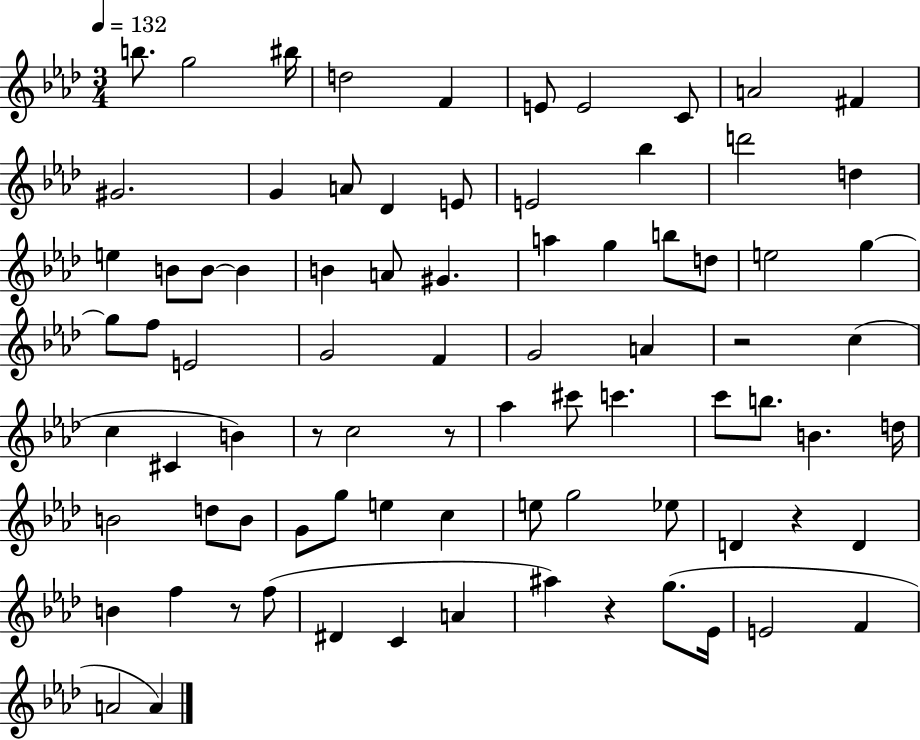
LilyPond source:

{
  \clef treble
  \numericTimeSignature
  \time 3/4
  \key aes \major
  \tempo 4 = 132
  b''8. g''2 bis''16 | d''2 f'4 | e'8 e'2 c'8 | a'2 fis'4 | \break gis'2. | g'4 a'8 des'4 e'8 | e'2 bes''4 | d'''2 d''4 | \break e''4 b'8 b'8~ b'4 | b'4 a'8 gis'4. | a''4 g''4 b''8 d''8 | e''2 g''4~ | \break g''8 f''8 e'2 | g'2 f'4 | g'2 a'4 | r2 c''4( | \break c''4 cis'4 b'4) | r8 c''2 r8 | aes''4 cis'''8 c'''4. | c'''8 b''8. b'4. d''16 | \break b'2 d''8 b'8 | g'8 g''8 e''4 c''4 | e''8 g''2 ees''8 | d'4 r4 d'4 | \break b'4 f''4 r8 f''8( | dis'4 c'4 a'4 | ais''4) r4 g''8.( ees'16 | e'2 f'4 | \break a'2 a'4) | \bar "|."
}